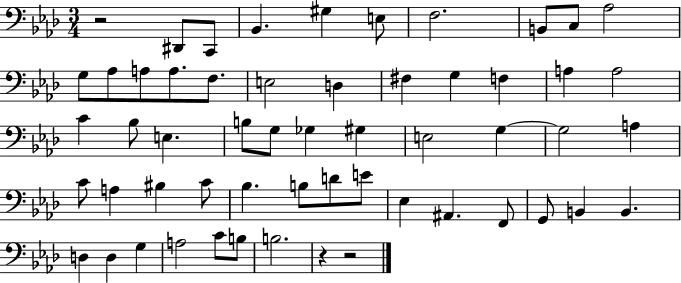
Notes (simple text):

R/h D#2/e C2/e Bb2/q. G#3/q E3/e F3/h. B2/e C3/e Ab3/h G3/e Ab3/e A3/e A3/e. F3/e. E3/h D3/q F#3/q G3/q F3/q A3/q A3/h C4/q Bb3/e E3/q. B3/e G3/e Gb3/q G#3/q E3/h G3/q G3/h A3/q C4/e A3/q B#3/q C4/e Bb3/q. B3/e D4/e E4/e Eb3/q A#2/q. F2/e G2/e B2/q B2/q. D3/q D3/q G3/q A3/h C4/e B3/e B3/h. R/q R/h